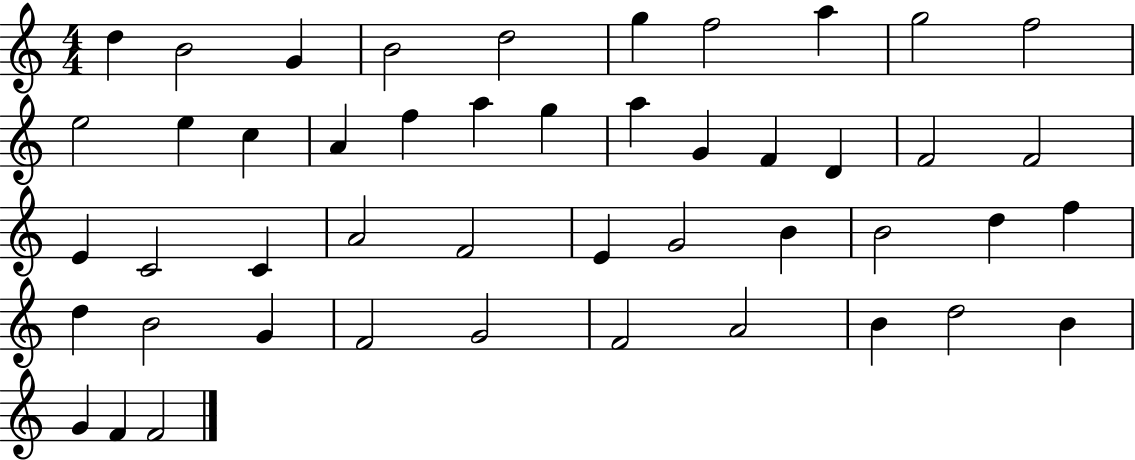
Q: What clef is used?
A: treble